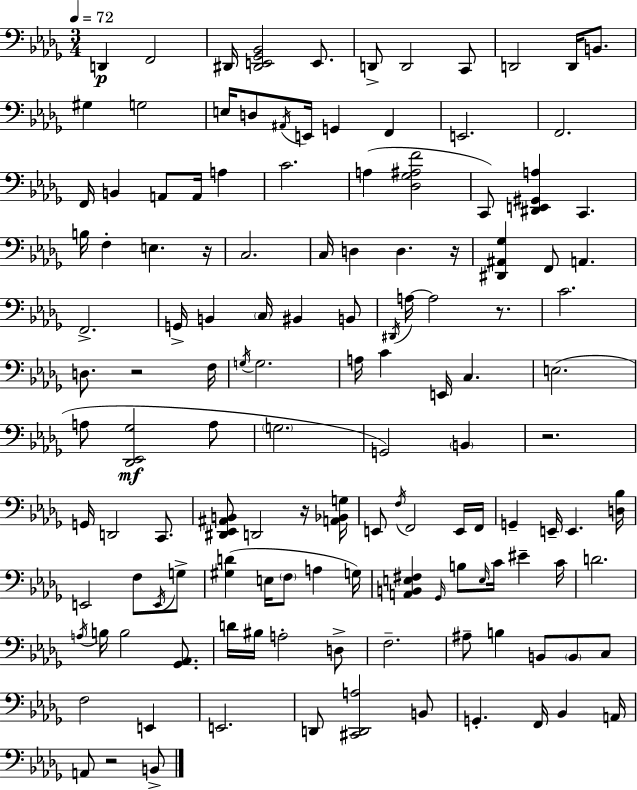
X:1
T:
M:3/4
L:1/8
Q:1/4=72
K:Bbm clef=bass
!p!=D,,2 F,,4 | ^D,,/2 [^D,,=E,,G,,B,,]4 =E,,3/2 | !accent!=D,, =D,,4 C,, | =D,,4 =D,,/2 =B,,3/2 |
^G,2 =G,4 | =E,/2 =D, {/^A,,/2} =E,,/2 =G,,2 F,,2 | =E,,6 | F,,6 |
F,,/2 =B,,2 =A,, =A,,/2 =A,2 | C6 | (=A,2 [D,G,^A,F]4 | C,,) [^D,,=E,,^G,,=A,]2 C,,3 |
=B,/2 .F,2 =E,3 z/2 | C,6 | C,/2 =D,2 =D,3 z/2 | [^D,,^A,,G,]2 F,, =A,,3 |
!accent!F,,6 | !accent!=G,,/2 =B,,2 C,/2 ^B,,2 =B,, | {/^D,,/2} =A,/2- =A,4 z3/2 | C6 |
=D,3/2 z4 F,/2 | {/=G,/2} =G,6 | =A,/2 C2 =E,,/2 C,3 | (=E,6 |
=A, !mf![D,,E,,G,]4 =A, | =G,6 | =G,,4) =B,,2 | z6 |
=G,,/2 =D,,4 C,,3/2 | [^D,,E,,^A,,=B,,] =D,,4 z/2 [=A,,_B,,=G,]/2 | =E,, {/F,/2} F,,4 =E,,/2 F,,/2 | !tenuto!=G,,2 !tenuto!=E,,/2 =E,,3 [=D,B,]/2 |
=E,,4 F, {/=E,,/2} !accent!=G, | ([^G,=D]2 =E,/2 F, =A,2 =G,/2) | [=A,,=B,,=E,^F,]2 {G,,/2} =B, {=E,/2} C/2 !tenuto!^E2 C/2 | =D6 |
{/=A,/2} =B,/2 =B,4 [G,,_A,,]3/2 | =D/2 ^B,/2 .=A,4 !accent!=D, | !tenuto!F,6 | !tenuto!^A, =B,2 =B,, =B,, C, |
F,4 =E,,2 | =E,,6 | =D,, [^C,,=D,,=A,]4 =B,, | .=G,,3 F,,/2 B,,2 =A,,/2 |
=A,, z4 !accent!=B,, |]